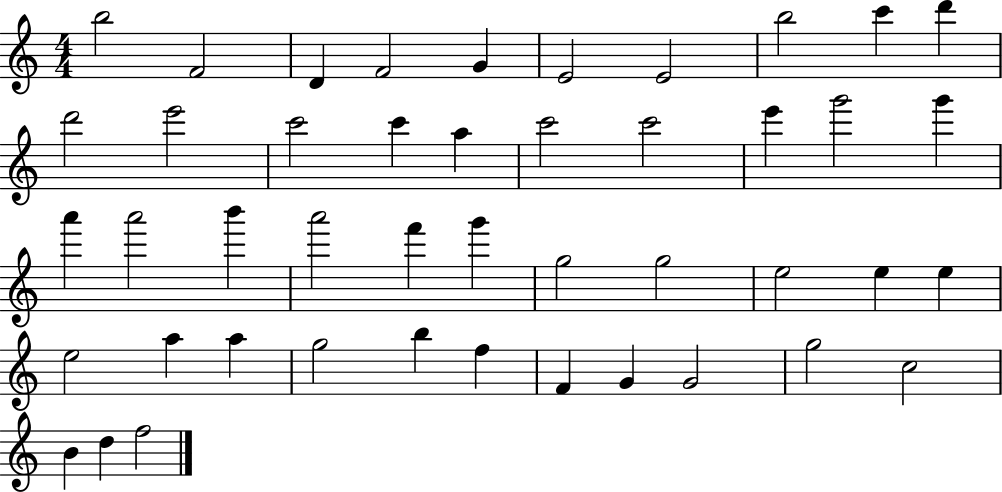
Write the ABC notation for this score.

X:1
T:
M:4/4
L:1/8
K:C
b4 F4 | D2 F4 G2 | E4 E4 | b4 c'2 d'2 |
d'4 e'4 | c'4 c'2 a2 | c'4 c'4 | e'2 g'4 g'2 |
a'2 a'4 b'2 | a'4 f'2 g'2 | g4 g4 | e4 e2 e2 |
e4 a2 a2 | g4 b2 f2 | F2 G2 G4 | g4 c4 |
B2 d2 f4 |]